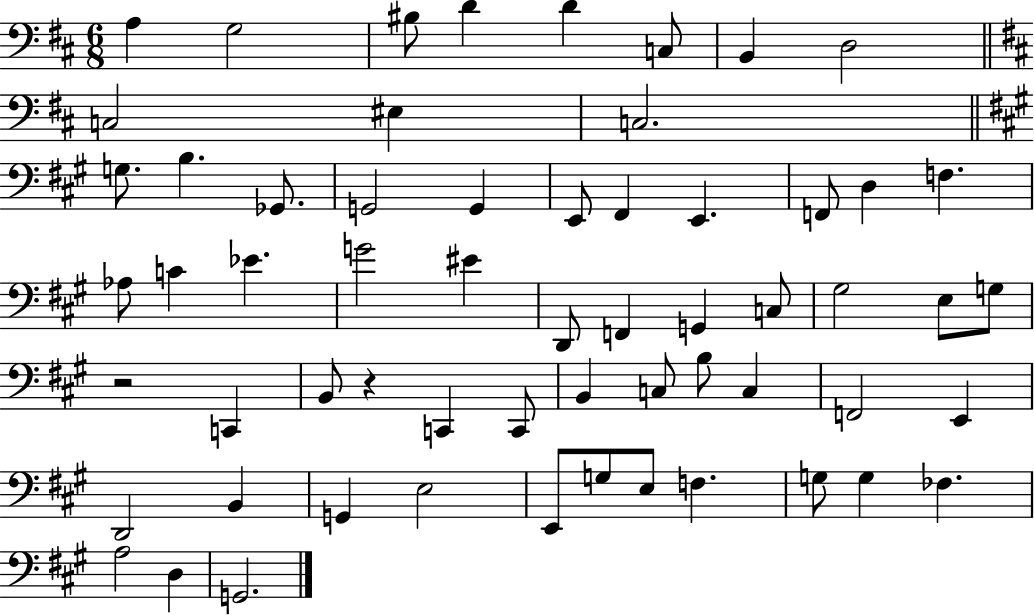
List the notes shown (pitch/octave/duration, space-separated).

A3/q G3/h B#3/e D4/q D4/q C3/e B2/q D3/h C3/h E#3/q C3/h. G3/e. B3/q. Gb2/e. G2/h G2/q E2/e F#2/q E2/q. F2/e D3/q F3/q. Ab3/e C4/q Eb4/q. G4/h E#4/q D2/e F2/q G2/q C3/e G#3/h E3/e G3/e R/h C2/q B2/e R/q C2/q C2/e B2/q C3/e B3/e C3/q F2/h E2/q D2/h B2/q G2/q E3/h E2/e G3/e E3/e F3/q. G3/e G3/q Fb3/q. A3/h D3/q G2/h.